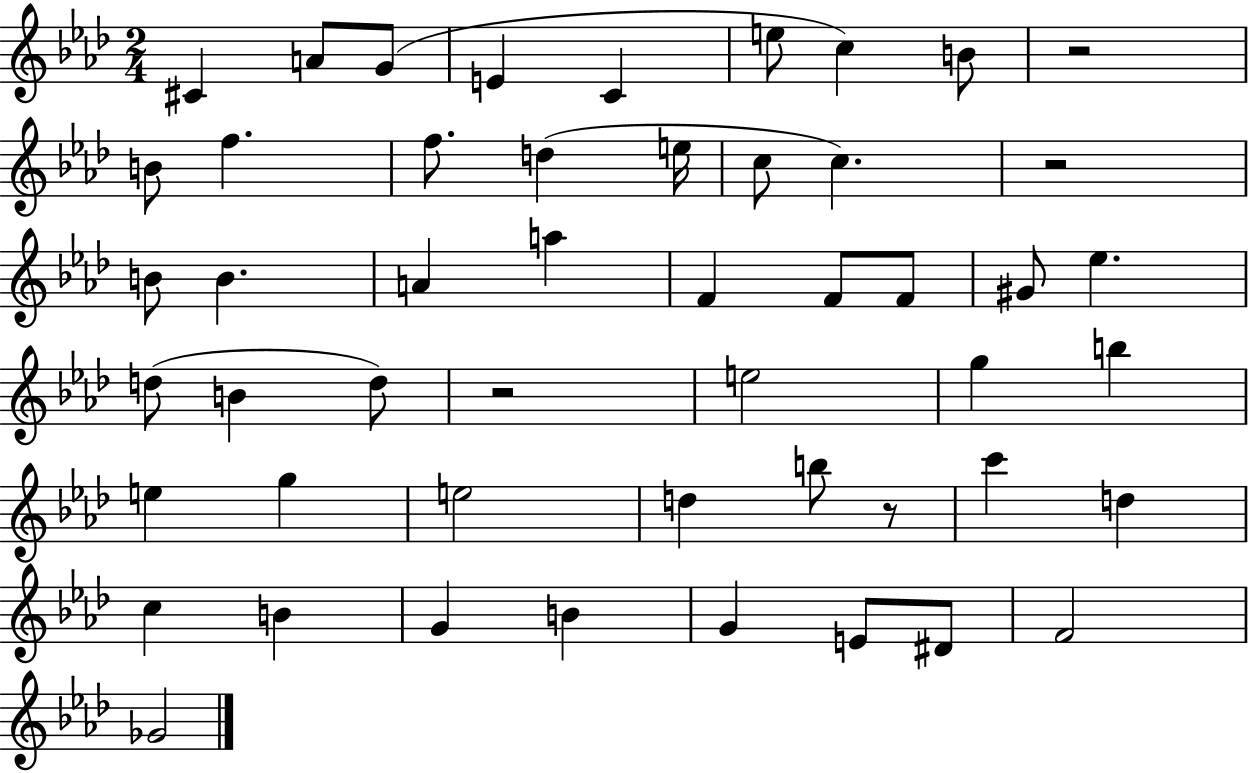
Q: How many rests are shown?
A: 4